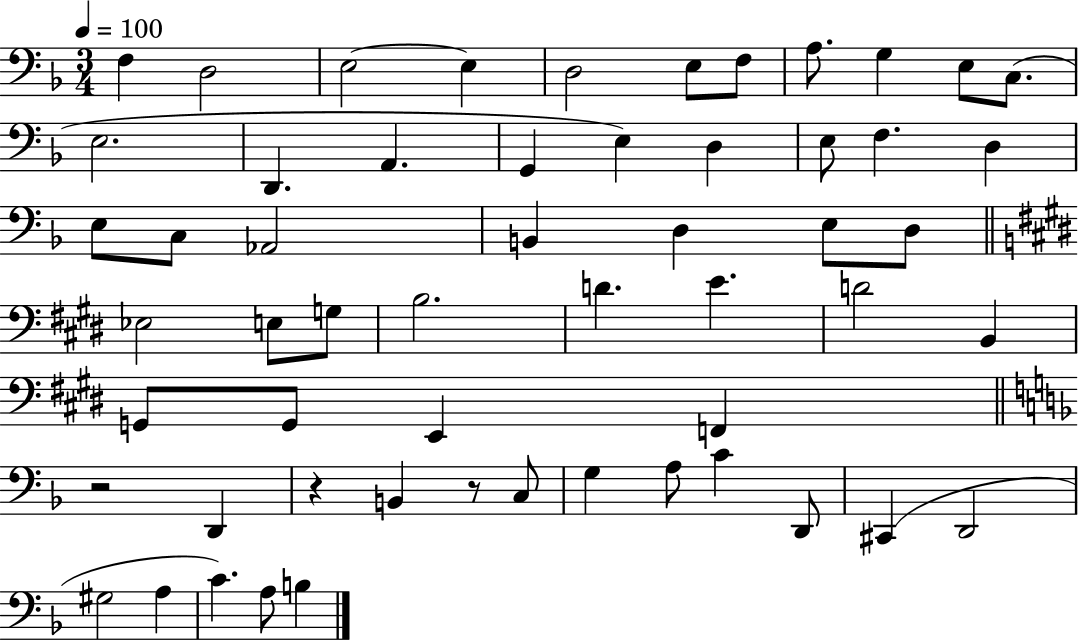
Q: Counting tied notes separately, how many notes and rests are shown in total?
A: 56